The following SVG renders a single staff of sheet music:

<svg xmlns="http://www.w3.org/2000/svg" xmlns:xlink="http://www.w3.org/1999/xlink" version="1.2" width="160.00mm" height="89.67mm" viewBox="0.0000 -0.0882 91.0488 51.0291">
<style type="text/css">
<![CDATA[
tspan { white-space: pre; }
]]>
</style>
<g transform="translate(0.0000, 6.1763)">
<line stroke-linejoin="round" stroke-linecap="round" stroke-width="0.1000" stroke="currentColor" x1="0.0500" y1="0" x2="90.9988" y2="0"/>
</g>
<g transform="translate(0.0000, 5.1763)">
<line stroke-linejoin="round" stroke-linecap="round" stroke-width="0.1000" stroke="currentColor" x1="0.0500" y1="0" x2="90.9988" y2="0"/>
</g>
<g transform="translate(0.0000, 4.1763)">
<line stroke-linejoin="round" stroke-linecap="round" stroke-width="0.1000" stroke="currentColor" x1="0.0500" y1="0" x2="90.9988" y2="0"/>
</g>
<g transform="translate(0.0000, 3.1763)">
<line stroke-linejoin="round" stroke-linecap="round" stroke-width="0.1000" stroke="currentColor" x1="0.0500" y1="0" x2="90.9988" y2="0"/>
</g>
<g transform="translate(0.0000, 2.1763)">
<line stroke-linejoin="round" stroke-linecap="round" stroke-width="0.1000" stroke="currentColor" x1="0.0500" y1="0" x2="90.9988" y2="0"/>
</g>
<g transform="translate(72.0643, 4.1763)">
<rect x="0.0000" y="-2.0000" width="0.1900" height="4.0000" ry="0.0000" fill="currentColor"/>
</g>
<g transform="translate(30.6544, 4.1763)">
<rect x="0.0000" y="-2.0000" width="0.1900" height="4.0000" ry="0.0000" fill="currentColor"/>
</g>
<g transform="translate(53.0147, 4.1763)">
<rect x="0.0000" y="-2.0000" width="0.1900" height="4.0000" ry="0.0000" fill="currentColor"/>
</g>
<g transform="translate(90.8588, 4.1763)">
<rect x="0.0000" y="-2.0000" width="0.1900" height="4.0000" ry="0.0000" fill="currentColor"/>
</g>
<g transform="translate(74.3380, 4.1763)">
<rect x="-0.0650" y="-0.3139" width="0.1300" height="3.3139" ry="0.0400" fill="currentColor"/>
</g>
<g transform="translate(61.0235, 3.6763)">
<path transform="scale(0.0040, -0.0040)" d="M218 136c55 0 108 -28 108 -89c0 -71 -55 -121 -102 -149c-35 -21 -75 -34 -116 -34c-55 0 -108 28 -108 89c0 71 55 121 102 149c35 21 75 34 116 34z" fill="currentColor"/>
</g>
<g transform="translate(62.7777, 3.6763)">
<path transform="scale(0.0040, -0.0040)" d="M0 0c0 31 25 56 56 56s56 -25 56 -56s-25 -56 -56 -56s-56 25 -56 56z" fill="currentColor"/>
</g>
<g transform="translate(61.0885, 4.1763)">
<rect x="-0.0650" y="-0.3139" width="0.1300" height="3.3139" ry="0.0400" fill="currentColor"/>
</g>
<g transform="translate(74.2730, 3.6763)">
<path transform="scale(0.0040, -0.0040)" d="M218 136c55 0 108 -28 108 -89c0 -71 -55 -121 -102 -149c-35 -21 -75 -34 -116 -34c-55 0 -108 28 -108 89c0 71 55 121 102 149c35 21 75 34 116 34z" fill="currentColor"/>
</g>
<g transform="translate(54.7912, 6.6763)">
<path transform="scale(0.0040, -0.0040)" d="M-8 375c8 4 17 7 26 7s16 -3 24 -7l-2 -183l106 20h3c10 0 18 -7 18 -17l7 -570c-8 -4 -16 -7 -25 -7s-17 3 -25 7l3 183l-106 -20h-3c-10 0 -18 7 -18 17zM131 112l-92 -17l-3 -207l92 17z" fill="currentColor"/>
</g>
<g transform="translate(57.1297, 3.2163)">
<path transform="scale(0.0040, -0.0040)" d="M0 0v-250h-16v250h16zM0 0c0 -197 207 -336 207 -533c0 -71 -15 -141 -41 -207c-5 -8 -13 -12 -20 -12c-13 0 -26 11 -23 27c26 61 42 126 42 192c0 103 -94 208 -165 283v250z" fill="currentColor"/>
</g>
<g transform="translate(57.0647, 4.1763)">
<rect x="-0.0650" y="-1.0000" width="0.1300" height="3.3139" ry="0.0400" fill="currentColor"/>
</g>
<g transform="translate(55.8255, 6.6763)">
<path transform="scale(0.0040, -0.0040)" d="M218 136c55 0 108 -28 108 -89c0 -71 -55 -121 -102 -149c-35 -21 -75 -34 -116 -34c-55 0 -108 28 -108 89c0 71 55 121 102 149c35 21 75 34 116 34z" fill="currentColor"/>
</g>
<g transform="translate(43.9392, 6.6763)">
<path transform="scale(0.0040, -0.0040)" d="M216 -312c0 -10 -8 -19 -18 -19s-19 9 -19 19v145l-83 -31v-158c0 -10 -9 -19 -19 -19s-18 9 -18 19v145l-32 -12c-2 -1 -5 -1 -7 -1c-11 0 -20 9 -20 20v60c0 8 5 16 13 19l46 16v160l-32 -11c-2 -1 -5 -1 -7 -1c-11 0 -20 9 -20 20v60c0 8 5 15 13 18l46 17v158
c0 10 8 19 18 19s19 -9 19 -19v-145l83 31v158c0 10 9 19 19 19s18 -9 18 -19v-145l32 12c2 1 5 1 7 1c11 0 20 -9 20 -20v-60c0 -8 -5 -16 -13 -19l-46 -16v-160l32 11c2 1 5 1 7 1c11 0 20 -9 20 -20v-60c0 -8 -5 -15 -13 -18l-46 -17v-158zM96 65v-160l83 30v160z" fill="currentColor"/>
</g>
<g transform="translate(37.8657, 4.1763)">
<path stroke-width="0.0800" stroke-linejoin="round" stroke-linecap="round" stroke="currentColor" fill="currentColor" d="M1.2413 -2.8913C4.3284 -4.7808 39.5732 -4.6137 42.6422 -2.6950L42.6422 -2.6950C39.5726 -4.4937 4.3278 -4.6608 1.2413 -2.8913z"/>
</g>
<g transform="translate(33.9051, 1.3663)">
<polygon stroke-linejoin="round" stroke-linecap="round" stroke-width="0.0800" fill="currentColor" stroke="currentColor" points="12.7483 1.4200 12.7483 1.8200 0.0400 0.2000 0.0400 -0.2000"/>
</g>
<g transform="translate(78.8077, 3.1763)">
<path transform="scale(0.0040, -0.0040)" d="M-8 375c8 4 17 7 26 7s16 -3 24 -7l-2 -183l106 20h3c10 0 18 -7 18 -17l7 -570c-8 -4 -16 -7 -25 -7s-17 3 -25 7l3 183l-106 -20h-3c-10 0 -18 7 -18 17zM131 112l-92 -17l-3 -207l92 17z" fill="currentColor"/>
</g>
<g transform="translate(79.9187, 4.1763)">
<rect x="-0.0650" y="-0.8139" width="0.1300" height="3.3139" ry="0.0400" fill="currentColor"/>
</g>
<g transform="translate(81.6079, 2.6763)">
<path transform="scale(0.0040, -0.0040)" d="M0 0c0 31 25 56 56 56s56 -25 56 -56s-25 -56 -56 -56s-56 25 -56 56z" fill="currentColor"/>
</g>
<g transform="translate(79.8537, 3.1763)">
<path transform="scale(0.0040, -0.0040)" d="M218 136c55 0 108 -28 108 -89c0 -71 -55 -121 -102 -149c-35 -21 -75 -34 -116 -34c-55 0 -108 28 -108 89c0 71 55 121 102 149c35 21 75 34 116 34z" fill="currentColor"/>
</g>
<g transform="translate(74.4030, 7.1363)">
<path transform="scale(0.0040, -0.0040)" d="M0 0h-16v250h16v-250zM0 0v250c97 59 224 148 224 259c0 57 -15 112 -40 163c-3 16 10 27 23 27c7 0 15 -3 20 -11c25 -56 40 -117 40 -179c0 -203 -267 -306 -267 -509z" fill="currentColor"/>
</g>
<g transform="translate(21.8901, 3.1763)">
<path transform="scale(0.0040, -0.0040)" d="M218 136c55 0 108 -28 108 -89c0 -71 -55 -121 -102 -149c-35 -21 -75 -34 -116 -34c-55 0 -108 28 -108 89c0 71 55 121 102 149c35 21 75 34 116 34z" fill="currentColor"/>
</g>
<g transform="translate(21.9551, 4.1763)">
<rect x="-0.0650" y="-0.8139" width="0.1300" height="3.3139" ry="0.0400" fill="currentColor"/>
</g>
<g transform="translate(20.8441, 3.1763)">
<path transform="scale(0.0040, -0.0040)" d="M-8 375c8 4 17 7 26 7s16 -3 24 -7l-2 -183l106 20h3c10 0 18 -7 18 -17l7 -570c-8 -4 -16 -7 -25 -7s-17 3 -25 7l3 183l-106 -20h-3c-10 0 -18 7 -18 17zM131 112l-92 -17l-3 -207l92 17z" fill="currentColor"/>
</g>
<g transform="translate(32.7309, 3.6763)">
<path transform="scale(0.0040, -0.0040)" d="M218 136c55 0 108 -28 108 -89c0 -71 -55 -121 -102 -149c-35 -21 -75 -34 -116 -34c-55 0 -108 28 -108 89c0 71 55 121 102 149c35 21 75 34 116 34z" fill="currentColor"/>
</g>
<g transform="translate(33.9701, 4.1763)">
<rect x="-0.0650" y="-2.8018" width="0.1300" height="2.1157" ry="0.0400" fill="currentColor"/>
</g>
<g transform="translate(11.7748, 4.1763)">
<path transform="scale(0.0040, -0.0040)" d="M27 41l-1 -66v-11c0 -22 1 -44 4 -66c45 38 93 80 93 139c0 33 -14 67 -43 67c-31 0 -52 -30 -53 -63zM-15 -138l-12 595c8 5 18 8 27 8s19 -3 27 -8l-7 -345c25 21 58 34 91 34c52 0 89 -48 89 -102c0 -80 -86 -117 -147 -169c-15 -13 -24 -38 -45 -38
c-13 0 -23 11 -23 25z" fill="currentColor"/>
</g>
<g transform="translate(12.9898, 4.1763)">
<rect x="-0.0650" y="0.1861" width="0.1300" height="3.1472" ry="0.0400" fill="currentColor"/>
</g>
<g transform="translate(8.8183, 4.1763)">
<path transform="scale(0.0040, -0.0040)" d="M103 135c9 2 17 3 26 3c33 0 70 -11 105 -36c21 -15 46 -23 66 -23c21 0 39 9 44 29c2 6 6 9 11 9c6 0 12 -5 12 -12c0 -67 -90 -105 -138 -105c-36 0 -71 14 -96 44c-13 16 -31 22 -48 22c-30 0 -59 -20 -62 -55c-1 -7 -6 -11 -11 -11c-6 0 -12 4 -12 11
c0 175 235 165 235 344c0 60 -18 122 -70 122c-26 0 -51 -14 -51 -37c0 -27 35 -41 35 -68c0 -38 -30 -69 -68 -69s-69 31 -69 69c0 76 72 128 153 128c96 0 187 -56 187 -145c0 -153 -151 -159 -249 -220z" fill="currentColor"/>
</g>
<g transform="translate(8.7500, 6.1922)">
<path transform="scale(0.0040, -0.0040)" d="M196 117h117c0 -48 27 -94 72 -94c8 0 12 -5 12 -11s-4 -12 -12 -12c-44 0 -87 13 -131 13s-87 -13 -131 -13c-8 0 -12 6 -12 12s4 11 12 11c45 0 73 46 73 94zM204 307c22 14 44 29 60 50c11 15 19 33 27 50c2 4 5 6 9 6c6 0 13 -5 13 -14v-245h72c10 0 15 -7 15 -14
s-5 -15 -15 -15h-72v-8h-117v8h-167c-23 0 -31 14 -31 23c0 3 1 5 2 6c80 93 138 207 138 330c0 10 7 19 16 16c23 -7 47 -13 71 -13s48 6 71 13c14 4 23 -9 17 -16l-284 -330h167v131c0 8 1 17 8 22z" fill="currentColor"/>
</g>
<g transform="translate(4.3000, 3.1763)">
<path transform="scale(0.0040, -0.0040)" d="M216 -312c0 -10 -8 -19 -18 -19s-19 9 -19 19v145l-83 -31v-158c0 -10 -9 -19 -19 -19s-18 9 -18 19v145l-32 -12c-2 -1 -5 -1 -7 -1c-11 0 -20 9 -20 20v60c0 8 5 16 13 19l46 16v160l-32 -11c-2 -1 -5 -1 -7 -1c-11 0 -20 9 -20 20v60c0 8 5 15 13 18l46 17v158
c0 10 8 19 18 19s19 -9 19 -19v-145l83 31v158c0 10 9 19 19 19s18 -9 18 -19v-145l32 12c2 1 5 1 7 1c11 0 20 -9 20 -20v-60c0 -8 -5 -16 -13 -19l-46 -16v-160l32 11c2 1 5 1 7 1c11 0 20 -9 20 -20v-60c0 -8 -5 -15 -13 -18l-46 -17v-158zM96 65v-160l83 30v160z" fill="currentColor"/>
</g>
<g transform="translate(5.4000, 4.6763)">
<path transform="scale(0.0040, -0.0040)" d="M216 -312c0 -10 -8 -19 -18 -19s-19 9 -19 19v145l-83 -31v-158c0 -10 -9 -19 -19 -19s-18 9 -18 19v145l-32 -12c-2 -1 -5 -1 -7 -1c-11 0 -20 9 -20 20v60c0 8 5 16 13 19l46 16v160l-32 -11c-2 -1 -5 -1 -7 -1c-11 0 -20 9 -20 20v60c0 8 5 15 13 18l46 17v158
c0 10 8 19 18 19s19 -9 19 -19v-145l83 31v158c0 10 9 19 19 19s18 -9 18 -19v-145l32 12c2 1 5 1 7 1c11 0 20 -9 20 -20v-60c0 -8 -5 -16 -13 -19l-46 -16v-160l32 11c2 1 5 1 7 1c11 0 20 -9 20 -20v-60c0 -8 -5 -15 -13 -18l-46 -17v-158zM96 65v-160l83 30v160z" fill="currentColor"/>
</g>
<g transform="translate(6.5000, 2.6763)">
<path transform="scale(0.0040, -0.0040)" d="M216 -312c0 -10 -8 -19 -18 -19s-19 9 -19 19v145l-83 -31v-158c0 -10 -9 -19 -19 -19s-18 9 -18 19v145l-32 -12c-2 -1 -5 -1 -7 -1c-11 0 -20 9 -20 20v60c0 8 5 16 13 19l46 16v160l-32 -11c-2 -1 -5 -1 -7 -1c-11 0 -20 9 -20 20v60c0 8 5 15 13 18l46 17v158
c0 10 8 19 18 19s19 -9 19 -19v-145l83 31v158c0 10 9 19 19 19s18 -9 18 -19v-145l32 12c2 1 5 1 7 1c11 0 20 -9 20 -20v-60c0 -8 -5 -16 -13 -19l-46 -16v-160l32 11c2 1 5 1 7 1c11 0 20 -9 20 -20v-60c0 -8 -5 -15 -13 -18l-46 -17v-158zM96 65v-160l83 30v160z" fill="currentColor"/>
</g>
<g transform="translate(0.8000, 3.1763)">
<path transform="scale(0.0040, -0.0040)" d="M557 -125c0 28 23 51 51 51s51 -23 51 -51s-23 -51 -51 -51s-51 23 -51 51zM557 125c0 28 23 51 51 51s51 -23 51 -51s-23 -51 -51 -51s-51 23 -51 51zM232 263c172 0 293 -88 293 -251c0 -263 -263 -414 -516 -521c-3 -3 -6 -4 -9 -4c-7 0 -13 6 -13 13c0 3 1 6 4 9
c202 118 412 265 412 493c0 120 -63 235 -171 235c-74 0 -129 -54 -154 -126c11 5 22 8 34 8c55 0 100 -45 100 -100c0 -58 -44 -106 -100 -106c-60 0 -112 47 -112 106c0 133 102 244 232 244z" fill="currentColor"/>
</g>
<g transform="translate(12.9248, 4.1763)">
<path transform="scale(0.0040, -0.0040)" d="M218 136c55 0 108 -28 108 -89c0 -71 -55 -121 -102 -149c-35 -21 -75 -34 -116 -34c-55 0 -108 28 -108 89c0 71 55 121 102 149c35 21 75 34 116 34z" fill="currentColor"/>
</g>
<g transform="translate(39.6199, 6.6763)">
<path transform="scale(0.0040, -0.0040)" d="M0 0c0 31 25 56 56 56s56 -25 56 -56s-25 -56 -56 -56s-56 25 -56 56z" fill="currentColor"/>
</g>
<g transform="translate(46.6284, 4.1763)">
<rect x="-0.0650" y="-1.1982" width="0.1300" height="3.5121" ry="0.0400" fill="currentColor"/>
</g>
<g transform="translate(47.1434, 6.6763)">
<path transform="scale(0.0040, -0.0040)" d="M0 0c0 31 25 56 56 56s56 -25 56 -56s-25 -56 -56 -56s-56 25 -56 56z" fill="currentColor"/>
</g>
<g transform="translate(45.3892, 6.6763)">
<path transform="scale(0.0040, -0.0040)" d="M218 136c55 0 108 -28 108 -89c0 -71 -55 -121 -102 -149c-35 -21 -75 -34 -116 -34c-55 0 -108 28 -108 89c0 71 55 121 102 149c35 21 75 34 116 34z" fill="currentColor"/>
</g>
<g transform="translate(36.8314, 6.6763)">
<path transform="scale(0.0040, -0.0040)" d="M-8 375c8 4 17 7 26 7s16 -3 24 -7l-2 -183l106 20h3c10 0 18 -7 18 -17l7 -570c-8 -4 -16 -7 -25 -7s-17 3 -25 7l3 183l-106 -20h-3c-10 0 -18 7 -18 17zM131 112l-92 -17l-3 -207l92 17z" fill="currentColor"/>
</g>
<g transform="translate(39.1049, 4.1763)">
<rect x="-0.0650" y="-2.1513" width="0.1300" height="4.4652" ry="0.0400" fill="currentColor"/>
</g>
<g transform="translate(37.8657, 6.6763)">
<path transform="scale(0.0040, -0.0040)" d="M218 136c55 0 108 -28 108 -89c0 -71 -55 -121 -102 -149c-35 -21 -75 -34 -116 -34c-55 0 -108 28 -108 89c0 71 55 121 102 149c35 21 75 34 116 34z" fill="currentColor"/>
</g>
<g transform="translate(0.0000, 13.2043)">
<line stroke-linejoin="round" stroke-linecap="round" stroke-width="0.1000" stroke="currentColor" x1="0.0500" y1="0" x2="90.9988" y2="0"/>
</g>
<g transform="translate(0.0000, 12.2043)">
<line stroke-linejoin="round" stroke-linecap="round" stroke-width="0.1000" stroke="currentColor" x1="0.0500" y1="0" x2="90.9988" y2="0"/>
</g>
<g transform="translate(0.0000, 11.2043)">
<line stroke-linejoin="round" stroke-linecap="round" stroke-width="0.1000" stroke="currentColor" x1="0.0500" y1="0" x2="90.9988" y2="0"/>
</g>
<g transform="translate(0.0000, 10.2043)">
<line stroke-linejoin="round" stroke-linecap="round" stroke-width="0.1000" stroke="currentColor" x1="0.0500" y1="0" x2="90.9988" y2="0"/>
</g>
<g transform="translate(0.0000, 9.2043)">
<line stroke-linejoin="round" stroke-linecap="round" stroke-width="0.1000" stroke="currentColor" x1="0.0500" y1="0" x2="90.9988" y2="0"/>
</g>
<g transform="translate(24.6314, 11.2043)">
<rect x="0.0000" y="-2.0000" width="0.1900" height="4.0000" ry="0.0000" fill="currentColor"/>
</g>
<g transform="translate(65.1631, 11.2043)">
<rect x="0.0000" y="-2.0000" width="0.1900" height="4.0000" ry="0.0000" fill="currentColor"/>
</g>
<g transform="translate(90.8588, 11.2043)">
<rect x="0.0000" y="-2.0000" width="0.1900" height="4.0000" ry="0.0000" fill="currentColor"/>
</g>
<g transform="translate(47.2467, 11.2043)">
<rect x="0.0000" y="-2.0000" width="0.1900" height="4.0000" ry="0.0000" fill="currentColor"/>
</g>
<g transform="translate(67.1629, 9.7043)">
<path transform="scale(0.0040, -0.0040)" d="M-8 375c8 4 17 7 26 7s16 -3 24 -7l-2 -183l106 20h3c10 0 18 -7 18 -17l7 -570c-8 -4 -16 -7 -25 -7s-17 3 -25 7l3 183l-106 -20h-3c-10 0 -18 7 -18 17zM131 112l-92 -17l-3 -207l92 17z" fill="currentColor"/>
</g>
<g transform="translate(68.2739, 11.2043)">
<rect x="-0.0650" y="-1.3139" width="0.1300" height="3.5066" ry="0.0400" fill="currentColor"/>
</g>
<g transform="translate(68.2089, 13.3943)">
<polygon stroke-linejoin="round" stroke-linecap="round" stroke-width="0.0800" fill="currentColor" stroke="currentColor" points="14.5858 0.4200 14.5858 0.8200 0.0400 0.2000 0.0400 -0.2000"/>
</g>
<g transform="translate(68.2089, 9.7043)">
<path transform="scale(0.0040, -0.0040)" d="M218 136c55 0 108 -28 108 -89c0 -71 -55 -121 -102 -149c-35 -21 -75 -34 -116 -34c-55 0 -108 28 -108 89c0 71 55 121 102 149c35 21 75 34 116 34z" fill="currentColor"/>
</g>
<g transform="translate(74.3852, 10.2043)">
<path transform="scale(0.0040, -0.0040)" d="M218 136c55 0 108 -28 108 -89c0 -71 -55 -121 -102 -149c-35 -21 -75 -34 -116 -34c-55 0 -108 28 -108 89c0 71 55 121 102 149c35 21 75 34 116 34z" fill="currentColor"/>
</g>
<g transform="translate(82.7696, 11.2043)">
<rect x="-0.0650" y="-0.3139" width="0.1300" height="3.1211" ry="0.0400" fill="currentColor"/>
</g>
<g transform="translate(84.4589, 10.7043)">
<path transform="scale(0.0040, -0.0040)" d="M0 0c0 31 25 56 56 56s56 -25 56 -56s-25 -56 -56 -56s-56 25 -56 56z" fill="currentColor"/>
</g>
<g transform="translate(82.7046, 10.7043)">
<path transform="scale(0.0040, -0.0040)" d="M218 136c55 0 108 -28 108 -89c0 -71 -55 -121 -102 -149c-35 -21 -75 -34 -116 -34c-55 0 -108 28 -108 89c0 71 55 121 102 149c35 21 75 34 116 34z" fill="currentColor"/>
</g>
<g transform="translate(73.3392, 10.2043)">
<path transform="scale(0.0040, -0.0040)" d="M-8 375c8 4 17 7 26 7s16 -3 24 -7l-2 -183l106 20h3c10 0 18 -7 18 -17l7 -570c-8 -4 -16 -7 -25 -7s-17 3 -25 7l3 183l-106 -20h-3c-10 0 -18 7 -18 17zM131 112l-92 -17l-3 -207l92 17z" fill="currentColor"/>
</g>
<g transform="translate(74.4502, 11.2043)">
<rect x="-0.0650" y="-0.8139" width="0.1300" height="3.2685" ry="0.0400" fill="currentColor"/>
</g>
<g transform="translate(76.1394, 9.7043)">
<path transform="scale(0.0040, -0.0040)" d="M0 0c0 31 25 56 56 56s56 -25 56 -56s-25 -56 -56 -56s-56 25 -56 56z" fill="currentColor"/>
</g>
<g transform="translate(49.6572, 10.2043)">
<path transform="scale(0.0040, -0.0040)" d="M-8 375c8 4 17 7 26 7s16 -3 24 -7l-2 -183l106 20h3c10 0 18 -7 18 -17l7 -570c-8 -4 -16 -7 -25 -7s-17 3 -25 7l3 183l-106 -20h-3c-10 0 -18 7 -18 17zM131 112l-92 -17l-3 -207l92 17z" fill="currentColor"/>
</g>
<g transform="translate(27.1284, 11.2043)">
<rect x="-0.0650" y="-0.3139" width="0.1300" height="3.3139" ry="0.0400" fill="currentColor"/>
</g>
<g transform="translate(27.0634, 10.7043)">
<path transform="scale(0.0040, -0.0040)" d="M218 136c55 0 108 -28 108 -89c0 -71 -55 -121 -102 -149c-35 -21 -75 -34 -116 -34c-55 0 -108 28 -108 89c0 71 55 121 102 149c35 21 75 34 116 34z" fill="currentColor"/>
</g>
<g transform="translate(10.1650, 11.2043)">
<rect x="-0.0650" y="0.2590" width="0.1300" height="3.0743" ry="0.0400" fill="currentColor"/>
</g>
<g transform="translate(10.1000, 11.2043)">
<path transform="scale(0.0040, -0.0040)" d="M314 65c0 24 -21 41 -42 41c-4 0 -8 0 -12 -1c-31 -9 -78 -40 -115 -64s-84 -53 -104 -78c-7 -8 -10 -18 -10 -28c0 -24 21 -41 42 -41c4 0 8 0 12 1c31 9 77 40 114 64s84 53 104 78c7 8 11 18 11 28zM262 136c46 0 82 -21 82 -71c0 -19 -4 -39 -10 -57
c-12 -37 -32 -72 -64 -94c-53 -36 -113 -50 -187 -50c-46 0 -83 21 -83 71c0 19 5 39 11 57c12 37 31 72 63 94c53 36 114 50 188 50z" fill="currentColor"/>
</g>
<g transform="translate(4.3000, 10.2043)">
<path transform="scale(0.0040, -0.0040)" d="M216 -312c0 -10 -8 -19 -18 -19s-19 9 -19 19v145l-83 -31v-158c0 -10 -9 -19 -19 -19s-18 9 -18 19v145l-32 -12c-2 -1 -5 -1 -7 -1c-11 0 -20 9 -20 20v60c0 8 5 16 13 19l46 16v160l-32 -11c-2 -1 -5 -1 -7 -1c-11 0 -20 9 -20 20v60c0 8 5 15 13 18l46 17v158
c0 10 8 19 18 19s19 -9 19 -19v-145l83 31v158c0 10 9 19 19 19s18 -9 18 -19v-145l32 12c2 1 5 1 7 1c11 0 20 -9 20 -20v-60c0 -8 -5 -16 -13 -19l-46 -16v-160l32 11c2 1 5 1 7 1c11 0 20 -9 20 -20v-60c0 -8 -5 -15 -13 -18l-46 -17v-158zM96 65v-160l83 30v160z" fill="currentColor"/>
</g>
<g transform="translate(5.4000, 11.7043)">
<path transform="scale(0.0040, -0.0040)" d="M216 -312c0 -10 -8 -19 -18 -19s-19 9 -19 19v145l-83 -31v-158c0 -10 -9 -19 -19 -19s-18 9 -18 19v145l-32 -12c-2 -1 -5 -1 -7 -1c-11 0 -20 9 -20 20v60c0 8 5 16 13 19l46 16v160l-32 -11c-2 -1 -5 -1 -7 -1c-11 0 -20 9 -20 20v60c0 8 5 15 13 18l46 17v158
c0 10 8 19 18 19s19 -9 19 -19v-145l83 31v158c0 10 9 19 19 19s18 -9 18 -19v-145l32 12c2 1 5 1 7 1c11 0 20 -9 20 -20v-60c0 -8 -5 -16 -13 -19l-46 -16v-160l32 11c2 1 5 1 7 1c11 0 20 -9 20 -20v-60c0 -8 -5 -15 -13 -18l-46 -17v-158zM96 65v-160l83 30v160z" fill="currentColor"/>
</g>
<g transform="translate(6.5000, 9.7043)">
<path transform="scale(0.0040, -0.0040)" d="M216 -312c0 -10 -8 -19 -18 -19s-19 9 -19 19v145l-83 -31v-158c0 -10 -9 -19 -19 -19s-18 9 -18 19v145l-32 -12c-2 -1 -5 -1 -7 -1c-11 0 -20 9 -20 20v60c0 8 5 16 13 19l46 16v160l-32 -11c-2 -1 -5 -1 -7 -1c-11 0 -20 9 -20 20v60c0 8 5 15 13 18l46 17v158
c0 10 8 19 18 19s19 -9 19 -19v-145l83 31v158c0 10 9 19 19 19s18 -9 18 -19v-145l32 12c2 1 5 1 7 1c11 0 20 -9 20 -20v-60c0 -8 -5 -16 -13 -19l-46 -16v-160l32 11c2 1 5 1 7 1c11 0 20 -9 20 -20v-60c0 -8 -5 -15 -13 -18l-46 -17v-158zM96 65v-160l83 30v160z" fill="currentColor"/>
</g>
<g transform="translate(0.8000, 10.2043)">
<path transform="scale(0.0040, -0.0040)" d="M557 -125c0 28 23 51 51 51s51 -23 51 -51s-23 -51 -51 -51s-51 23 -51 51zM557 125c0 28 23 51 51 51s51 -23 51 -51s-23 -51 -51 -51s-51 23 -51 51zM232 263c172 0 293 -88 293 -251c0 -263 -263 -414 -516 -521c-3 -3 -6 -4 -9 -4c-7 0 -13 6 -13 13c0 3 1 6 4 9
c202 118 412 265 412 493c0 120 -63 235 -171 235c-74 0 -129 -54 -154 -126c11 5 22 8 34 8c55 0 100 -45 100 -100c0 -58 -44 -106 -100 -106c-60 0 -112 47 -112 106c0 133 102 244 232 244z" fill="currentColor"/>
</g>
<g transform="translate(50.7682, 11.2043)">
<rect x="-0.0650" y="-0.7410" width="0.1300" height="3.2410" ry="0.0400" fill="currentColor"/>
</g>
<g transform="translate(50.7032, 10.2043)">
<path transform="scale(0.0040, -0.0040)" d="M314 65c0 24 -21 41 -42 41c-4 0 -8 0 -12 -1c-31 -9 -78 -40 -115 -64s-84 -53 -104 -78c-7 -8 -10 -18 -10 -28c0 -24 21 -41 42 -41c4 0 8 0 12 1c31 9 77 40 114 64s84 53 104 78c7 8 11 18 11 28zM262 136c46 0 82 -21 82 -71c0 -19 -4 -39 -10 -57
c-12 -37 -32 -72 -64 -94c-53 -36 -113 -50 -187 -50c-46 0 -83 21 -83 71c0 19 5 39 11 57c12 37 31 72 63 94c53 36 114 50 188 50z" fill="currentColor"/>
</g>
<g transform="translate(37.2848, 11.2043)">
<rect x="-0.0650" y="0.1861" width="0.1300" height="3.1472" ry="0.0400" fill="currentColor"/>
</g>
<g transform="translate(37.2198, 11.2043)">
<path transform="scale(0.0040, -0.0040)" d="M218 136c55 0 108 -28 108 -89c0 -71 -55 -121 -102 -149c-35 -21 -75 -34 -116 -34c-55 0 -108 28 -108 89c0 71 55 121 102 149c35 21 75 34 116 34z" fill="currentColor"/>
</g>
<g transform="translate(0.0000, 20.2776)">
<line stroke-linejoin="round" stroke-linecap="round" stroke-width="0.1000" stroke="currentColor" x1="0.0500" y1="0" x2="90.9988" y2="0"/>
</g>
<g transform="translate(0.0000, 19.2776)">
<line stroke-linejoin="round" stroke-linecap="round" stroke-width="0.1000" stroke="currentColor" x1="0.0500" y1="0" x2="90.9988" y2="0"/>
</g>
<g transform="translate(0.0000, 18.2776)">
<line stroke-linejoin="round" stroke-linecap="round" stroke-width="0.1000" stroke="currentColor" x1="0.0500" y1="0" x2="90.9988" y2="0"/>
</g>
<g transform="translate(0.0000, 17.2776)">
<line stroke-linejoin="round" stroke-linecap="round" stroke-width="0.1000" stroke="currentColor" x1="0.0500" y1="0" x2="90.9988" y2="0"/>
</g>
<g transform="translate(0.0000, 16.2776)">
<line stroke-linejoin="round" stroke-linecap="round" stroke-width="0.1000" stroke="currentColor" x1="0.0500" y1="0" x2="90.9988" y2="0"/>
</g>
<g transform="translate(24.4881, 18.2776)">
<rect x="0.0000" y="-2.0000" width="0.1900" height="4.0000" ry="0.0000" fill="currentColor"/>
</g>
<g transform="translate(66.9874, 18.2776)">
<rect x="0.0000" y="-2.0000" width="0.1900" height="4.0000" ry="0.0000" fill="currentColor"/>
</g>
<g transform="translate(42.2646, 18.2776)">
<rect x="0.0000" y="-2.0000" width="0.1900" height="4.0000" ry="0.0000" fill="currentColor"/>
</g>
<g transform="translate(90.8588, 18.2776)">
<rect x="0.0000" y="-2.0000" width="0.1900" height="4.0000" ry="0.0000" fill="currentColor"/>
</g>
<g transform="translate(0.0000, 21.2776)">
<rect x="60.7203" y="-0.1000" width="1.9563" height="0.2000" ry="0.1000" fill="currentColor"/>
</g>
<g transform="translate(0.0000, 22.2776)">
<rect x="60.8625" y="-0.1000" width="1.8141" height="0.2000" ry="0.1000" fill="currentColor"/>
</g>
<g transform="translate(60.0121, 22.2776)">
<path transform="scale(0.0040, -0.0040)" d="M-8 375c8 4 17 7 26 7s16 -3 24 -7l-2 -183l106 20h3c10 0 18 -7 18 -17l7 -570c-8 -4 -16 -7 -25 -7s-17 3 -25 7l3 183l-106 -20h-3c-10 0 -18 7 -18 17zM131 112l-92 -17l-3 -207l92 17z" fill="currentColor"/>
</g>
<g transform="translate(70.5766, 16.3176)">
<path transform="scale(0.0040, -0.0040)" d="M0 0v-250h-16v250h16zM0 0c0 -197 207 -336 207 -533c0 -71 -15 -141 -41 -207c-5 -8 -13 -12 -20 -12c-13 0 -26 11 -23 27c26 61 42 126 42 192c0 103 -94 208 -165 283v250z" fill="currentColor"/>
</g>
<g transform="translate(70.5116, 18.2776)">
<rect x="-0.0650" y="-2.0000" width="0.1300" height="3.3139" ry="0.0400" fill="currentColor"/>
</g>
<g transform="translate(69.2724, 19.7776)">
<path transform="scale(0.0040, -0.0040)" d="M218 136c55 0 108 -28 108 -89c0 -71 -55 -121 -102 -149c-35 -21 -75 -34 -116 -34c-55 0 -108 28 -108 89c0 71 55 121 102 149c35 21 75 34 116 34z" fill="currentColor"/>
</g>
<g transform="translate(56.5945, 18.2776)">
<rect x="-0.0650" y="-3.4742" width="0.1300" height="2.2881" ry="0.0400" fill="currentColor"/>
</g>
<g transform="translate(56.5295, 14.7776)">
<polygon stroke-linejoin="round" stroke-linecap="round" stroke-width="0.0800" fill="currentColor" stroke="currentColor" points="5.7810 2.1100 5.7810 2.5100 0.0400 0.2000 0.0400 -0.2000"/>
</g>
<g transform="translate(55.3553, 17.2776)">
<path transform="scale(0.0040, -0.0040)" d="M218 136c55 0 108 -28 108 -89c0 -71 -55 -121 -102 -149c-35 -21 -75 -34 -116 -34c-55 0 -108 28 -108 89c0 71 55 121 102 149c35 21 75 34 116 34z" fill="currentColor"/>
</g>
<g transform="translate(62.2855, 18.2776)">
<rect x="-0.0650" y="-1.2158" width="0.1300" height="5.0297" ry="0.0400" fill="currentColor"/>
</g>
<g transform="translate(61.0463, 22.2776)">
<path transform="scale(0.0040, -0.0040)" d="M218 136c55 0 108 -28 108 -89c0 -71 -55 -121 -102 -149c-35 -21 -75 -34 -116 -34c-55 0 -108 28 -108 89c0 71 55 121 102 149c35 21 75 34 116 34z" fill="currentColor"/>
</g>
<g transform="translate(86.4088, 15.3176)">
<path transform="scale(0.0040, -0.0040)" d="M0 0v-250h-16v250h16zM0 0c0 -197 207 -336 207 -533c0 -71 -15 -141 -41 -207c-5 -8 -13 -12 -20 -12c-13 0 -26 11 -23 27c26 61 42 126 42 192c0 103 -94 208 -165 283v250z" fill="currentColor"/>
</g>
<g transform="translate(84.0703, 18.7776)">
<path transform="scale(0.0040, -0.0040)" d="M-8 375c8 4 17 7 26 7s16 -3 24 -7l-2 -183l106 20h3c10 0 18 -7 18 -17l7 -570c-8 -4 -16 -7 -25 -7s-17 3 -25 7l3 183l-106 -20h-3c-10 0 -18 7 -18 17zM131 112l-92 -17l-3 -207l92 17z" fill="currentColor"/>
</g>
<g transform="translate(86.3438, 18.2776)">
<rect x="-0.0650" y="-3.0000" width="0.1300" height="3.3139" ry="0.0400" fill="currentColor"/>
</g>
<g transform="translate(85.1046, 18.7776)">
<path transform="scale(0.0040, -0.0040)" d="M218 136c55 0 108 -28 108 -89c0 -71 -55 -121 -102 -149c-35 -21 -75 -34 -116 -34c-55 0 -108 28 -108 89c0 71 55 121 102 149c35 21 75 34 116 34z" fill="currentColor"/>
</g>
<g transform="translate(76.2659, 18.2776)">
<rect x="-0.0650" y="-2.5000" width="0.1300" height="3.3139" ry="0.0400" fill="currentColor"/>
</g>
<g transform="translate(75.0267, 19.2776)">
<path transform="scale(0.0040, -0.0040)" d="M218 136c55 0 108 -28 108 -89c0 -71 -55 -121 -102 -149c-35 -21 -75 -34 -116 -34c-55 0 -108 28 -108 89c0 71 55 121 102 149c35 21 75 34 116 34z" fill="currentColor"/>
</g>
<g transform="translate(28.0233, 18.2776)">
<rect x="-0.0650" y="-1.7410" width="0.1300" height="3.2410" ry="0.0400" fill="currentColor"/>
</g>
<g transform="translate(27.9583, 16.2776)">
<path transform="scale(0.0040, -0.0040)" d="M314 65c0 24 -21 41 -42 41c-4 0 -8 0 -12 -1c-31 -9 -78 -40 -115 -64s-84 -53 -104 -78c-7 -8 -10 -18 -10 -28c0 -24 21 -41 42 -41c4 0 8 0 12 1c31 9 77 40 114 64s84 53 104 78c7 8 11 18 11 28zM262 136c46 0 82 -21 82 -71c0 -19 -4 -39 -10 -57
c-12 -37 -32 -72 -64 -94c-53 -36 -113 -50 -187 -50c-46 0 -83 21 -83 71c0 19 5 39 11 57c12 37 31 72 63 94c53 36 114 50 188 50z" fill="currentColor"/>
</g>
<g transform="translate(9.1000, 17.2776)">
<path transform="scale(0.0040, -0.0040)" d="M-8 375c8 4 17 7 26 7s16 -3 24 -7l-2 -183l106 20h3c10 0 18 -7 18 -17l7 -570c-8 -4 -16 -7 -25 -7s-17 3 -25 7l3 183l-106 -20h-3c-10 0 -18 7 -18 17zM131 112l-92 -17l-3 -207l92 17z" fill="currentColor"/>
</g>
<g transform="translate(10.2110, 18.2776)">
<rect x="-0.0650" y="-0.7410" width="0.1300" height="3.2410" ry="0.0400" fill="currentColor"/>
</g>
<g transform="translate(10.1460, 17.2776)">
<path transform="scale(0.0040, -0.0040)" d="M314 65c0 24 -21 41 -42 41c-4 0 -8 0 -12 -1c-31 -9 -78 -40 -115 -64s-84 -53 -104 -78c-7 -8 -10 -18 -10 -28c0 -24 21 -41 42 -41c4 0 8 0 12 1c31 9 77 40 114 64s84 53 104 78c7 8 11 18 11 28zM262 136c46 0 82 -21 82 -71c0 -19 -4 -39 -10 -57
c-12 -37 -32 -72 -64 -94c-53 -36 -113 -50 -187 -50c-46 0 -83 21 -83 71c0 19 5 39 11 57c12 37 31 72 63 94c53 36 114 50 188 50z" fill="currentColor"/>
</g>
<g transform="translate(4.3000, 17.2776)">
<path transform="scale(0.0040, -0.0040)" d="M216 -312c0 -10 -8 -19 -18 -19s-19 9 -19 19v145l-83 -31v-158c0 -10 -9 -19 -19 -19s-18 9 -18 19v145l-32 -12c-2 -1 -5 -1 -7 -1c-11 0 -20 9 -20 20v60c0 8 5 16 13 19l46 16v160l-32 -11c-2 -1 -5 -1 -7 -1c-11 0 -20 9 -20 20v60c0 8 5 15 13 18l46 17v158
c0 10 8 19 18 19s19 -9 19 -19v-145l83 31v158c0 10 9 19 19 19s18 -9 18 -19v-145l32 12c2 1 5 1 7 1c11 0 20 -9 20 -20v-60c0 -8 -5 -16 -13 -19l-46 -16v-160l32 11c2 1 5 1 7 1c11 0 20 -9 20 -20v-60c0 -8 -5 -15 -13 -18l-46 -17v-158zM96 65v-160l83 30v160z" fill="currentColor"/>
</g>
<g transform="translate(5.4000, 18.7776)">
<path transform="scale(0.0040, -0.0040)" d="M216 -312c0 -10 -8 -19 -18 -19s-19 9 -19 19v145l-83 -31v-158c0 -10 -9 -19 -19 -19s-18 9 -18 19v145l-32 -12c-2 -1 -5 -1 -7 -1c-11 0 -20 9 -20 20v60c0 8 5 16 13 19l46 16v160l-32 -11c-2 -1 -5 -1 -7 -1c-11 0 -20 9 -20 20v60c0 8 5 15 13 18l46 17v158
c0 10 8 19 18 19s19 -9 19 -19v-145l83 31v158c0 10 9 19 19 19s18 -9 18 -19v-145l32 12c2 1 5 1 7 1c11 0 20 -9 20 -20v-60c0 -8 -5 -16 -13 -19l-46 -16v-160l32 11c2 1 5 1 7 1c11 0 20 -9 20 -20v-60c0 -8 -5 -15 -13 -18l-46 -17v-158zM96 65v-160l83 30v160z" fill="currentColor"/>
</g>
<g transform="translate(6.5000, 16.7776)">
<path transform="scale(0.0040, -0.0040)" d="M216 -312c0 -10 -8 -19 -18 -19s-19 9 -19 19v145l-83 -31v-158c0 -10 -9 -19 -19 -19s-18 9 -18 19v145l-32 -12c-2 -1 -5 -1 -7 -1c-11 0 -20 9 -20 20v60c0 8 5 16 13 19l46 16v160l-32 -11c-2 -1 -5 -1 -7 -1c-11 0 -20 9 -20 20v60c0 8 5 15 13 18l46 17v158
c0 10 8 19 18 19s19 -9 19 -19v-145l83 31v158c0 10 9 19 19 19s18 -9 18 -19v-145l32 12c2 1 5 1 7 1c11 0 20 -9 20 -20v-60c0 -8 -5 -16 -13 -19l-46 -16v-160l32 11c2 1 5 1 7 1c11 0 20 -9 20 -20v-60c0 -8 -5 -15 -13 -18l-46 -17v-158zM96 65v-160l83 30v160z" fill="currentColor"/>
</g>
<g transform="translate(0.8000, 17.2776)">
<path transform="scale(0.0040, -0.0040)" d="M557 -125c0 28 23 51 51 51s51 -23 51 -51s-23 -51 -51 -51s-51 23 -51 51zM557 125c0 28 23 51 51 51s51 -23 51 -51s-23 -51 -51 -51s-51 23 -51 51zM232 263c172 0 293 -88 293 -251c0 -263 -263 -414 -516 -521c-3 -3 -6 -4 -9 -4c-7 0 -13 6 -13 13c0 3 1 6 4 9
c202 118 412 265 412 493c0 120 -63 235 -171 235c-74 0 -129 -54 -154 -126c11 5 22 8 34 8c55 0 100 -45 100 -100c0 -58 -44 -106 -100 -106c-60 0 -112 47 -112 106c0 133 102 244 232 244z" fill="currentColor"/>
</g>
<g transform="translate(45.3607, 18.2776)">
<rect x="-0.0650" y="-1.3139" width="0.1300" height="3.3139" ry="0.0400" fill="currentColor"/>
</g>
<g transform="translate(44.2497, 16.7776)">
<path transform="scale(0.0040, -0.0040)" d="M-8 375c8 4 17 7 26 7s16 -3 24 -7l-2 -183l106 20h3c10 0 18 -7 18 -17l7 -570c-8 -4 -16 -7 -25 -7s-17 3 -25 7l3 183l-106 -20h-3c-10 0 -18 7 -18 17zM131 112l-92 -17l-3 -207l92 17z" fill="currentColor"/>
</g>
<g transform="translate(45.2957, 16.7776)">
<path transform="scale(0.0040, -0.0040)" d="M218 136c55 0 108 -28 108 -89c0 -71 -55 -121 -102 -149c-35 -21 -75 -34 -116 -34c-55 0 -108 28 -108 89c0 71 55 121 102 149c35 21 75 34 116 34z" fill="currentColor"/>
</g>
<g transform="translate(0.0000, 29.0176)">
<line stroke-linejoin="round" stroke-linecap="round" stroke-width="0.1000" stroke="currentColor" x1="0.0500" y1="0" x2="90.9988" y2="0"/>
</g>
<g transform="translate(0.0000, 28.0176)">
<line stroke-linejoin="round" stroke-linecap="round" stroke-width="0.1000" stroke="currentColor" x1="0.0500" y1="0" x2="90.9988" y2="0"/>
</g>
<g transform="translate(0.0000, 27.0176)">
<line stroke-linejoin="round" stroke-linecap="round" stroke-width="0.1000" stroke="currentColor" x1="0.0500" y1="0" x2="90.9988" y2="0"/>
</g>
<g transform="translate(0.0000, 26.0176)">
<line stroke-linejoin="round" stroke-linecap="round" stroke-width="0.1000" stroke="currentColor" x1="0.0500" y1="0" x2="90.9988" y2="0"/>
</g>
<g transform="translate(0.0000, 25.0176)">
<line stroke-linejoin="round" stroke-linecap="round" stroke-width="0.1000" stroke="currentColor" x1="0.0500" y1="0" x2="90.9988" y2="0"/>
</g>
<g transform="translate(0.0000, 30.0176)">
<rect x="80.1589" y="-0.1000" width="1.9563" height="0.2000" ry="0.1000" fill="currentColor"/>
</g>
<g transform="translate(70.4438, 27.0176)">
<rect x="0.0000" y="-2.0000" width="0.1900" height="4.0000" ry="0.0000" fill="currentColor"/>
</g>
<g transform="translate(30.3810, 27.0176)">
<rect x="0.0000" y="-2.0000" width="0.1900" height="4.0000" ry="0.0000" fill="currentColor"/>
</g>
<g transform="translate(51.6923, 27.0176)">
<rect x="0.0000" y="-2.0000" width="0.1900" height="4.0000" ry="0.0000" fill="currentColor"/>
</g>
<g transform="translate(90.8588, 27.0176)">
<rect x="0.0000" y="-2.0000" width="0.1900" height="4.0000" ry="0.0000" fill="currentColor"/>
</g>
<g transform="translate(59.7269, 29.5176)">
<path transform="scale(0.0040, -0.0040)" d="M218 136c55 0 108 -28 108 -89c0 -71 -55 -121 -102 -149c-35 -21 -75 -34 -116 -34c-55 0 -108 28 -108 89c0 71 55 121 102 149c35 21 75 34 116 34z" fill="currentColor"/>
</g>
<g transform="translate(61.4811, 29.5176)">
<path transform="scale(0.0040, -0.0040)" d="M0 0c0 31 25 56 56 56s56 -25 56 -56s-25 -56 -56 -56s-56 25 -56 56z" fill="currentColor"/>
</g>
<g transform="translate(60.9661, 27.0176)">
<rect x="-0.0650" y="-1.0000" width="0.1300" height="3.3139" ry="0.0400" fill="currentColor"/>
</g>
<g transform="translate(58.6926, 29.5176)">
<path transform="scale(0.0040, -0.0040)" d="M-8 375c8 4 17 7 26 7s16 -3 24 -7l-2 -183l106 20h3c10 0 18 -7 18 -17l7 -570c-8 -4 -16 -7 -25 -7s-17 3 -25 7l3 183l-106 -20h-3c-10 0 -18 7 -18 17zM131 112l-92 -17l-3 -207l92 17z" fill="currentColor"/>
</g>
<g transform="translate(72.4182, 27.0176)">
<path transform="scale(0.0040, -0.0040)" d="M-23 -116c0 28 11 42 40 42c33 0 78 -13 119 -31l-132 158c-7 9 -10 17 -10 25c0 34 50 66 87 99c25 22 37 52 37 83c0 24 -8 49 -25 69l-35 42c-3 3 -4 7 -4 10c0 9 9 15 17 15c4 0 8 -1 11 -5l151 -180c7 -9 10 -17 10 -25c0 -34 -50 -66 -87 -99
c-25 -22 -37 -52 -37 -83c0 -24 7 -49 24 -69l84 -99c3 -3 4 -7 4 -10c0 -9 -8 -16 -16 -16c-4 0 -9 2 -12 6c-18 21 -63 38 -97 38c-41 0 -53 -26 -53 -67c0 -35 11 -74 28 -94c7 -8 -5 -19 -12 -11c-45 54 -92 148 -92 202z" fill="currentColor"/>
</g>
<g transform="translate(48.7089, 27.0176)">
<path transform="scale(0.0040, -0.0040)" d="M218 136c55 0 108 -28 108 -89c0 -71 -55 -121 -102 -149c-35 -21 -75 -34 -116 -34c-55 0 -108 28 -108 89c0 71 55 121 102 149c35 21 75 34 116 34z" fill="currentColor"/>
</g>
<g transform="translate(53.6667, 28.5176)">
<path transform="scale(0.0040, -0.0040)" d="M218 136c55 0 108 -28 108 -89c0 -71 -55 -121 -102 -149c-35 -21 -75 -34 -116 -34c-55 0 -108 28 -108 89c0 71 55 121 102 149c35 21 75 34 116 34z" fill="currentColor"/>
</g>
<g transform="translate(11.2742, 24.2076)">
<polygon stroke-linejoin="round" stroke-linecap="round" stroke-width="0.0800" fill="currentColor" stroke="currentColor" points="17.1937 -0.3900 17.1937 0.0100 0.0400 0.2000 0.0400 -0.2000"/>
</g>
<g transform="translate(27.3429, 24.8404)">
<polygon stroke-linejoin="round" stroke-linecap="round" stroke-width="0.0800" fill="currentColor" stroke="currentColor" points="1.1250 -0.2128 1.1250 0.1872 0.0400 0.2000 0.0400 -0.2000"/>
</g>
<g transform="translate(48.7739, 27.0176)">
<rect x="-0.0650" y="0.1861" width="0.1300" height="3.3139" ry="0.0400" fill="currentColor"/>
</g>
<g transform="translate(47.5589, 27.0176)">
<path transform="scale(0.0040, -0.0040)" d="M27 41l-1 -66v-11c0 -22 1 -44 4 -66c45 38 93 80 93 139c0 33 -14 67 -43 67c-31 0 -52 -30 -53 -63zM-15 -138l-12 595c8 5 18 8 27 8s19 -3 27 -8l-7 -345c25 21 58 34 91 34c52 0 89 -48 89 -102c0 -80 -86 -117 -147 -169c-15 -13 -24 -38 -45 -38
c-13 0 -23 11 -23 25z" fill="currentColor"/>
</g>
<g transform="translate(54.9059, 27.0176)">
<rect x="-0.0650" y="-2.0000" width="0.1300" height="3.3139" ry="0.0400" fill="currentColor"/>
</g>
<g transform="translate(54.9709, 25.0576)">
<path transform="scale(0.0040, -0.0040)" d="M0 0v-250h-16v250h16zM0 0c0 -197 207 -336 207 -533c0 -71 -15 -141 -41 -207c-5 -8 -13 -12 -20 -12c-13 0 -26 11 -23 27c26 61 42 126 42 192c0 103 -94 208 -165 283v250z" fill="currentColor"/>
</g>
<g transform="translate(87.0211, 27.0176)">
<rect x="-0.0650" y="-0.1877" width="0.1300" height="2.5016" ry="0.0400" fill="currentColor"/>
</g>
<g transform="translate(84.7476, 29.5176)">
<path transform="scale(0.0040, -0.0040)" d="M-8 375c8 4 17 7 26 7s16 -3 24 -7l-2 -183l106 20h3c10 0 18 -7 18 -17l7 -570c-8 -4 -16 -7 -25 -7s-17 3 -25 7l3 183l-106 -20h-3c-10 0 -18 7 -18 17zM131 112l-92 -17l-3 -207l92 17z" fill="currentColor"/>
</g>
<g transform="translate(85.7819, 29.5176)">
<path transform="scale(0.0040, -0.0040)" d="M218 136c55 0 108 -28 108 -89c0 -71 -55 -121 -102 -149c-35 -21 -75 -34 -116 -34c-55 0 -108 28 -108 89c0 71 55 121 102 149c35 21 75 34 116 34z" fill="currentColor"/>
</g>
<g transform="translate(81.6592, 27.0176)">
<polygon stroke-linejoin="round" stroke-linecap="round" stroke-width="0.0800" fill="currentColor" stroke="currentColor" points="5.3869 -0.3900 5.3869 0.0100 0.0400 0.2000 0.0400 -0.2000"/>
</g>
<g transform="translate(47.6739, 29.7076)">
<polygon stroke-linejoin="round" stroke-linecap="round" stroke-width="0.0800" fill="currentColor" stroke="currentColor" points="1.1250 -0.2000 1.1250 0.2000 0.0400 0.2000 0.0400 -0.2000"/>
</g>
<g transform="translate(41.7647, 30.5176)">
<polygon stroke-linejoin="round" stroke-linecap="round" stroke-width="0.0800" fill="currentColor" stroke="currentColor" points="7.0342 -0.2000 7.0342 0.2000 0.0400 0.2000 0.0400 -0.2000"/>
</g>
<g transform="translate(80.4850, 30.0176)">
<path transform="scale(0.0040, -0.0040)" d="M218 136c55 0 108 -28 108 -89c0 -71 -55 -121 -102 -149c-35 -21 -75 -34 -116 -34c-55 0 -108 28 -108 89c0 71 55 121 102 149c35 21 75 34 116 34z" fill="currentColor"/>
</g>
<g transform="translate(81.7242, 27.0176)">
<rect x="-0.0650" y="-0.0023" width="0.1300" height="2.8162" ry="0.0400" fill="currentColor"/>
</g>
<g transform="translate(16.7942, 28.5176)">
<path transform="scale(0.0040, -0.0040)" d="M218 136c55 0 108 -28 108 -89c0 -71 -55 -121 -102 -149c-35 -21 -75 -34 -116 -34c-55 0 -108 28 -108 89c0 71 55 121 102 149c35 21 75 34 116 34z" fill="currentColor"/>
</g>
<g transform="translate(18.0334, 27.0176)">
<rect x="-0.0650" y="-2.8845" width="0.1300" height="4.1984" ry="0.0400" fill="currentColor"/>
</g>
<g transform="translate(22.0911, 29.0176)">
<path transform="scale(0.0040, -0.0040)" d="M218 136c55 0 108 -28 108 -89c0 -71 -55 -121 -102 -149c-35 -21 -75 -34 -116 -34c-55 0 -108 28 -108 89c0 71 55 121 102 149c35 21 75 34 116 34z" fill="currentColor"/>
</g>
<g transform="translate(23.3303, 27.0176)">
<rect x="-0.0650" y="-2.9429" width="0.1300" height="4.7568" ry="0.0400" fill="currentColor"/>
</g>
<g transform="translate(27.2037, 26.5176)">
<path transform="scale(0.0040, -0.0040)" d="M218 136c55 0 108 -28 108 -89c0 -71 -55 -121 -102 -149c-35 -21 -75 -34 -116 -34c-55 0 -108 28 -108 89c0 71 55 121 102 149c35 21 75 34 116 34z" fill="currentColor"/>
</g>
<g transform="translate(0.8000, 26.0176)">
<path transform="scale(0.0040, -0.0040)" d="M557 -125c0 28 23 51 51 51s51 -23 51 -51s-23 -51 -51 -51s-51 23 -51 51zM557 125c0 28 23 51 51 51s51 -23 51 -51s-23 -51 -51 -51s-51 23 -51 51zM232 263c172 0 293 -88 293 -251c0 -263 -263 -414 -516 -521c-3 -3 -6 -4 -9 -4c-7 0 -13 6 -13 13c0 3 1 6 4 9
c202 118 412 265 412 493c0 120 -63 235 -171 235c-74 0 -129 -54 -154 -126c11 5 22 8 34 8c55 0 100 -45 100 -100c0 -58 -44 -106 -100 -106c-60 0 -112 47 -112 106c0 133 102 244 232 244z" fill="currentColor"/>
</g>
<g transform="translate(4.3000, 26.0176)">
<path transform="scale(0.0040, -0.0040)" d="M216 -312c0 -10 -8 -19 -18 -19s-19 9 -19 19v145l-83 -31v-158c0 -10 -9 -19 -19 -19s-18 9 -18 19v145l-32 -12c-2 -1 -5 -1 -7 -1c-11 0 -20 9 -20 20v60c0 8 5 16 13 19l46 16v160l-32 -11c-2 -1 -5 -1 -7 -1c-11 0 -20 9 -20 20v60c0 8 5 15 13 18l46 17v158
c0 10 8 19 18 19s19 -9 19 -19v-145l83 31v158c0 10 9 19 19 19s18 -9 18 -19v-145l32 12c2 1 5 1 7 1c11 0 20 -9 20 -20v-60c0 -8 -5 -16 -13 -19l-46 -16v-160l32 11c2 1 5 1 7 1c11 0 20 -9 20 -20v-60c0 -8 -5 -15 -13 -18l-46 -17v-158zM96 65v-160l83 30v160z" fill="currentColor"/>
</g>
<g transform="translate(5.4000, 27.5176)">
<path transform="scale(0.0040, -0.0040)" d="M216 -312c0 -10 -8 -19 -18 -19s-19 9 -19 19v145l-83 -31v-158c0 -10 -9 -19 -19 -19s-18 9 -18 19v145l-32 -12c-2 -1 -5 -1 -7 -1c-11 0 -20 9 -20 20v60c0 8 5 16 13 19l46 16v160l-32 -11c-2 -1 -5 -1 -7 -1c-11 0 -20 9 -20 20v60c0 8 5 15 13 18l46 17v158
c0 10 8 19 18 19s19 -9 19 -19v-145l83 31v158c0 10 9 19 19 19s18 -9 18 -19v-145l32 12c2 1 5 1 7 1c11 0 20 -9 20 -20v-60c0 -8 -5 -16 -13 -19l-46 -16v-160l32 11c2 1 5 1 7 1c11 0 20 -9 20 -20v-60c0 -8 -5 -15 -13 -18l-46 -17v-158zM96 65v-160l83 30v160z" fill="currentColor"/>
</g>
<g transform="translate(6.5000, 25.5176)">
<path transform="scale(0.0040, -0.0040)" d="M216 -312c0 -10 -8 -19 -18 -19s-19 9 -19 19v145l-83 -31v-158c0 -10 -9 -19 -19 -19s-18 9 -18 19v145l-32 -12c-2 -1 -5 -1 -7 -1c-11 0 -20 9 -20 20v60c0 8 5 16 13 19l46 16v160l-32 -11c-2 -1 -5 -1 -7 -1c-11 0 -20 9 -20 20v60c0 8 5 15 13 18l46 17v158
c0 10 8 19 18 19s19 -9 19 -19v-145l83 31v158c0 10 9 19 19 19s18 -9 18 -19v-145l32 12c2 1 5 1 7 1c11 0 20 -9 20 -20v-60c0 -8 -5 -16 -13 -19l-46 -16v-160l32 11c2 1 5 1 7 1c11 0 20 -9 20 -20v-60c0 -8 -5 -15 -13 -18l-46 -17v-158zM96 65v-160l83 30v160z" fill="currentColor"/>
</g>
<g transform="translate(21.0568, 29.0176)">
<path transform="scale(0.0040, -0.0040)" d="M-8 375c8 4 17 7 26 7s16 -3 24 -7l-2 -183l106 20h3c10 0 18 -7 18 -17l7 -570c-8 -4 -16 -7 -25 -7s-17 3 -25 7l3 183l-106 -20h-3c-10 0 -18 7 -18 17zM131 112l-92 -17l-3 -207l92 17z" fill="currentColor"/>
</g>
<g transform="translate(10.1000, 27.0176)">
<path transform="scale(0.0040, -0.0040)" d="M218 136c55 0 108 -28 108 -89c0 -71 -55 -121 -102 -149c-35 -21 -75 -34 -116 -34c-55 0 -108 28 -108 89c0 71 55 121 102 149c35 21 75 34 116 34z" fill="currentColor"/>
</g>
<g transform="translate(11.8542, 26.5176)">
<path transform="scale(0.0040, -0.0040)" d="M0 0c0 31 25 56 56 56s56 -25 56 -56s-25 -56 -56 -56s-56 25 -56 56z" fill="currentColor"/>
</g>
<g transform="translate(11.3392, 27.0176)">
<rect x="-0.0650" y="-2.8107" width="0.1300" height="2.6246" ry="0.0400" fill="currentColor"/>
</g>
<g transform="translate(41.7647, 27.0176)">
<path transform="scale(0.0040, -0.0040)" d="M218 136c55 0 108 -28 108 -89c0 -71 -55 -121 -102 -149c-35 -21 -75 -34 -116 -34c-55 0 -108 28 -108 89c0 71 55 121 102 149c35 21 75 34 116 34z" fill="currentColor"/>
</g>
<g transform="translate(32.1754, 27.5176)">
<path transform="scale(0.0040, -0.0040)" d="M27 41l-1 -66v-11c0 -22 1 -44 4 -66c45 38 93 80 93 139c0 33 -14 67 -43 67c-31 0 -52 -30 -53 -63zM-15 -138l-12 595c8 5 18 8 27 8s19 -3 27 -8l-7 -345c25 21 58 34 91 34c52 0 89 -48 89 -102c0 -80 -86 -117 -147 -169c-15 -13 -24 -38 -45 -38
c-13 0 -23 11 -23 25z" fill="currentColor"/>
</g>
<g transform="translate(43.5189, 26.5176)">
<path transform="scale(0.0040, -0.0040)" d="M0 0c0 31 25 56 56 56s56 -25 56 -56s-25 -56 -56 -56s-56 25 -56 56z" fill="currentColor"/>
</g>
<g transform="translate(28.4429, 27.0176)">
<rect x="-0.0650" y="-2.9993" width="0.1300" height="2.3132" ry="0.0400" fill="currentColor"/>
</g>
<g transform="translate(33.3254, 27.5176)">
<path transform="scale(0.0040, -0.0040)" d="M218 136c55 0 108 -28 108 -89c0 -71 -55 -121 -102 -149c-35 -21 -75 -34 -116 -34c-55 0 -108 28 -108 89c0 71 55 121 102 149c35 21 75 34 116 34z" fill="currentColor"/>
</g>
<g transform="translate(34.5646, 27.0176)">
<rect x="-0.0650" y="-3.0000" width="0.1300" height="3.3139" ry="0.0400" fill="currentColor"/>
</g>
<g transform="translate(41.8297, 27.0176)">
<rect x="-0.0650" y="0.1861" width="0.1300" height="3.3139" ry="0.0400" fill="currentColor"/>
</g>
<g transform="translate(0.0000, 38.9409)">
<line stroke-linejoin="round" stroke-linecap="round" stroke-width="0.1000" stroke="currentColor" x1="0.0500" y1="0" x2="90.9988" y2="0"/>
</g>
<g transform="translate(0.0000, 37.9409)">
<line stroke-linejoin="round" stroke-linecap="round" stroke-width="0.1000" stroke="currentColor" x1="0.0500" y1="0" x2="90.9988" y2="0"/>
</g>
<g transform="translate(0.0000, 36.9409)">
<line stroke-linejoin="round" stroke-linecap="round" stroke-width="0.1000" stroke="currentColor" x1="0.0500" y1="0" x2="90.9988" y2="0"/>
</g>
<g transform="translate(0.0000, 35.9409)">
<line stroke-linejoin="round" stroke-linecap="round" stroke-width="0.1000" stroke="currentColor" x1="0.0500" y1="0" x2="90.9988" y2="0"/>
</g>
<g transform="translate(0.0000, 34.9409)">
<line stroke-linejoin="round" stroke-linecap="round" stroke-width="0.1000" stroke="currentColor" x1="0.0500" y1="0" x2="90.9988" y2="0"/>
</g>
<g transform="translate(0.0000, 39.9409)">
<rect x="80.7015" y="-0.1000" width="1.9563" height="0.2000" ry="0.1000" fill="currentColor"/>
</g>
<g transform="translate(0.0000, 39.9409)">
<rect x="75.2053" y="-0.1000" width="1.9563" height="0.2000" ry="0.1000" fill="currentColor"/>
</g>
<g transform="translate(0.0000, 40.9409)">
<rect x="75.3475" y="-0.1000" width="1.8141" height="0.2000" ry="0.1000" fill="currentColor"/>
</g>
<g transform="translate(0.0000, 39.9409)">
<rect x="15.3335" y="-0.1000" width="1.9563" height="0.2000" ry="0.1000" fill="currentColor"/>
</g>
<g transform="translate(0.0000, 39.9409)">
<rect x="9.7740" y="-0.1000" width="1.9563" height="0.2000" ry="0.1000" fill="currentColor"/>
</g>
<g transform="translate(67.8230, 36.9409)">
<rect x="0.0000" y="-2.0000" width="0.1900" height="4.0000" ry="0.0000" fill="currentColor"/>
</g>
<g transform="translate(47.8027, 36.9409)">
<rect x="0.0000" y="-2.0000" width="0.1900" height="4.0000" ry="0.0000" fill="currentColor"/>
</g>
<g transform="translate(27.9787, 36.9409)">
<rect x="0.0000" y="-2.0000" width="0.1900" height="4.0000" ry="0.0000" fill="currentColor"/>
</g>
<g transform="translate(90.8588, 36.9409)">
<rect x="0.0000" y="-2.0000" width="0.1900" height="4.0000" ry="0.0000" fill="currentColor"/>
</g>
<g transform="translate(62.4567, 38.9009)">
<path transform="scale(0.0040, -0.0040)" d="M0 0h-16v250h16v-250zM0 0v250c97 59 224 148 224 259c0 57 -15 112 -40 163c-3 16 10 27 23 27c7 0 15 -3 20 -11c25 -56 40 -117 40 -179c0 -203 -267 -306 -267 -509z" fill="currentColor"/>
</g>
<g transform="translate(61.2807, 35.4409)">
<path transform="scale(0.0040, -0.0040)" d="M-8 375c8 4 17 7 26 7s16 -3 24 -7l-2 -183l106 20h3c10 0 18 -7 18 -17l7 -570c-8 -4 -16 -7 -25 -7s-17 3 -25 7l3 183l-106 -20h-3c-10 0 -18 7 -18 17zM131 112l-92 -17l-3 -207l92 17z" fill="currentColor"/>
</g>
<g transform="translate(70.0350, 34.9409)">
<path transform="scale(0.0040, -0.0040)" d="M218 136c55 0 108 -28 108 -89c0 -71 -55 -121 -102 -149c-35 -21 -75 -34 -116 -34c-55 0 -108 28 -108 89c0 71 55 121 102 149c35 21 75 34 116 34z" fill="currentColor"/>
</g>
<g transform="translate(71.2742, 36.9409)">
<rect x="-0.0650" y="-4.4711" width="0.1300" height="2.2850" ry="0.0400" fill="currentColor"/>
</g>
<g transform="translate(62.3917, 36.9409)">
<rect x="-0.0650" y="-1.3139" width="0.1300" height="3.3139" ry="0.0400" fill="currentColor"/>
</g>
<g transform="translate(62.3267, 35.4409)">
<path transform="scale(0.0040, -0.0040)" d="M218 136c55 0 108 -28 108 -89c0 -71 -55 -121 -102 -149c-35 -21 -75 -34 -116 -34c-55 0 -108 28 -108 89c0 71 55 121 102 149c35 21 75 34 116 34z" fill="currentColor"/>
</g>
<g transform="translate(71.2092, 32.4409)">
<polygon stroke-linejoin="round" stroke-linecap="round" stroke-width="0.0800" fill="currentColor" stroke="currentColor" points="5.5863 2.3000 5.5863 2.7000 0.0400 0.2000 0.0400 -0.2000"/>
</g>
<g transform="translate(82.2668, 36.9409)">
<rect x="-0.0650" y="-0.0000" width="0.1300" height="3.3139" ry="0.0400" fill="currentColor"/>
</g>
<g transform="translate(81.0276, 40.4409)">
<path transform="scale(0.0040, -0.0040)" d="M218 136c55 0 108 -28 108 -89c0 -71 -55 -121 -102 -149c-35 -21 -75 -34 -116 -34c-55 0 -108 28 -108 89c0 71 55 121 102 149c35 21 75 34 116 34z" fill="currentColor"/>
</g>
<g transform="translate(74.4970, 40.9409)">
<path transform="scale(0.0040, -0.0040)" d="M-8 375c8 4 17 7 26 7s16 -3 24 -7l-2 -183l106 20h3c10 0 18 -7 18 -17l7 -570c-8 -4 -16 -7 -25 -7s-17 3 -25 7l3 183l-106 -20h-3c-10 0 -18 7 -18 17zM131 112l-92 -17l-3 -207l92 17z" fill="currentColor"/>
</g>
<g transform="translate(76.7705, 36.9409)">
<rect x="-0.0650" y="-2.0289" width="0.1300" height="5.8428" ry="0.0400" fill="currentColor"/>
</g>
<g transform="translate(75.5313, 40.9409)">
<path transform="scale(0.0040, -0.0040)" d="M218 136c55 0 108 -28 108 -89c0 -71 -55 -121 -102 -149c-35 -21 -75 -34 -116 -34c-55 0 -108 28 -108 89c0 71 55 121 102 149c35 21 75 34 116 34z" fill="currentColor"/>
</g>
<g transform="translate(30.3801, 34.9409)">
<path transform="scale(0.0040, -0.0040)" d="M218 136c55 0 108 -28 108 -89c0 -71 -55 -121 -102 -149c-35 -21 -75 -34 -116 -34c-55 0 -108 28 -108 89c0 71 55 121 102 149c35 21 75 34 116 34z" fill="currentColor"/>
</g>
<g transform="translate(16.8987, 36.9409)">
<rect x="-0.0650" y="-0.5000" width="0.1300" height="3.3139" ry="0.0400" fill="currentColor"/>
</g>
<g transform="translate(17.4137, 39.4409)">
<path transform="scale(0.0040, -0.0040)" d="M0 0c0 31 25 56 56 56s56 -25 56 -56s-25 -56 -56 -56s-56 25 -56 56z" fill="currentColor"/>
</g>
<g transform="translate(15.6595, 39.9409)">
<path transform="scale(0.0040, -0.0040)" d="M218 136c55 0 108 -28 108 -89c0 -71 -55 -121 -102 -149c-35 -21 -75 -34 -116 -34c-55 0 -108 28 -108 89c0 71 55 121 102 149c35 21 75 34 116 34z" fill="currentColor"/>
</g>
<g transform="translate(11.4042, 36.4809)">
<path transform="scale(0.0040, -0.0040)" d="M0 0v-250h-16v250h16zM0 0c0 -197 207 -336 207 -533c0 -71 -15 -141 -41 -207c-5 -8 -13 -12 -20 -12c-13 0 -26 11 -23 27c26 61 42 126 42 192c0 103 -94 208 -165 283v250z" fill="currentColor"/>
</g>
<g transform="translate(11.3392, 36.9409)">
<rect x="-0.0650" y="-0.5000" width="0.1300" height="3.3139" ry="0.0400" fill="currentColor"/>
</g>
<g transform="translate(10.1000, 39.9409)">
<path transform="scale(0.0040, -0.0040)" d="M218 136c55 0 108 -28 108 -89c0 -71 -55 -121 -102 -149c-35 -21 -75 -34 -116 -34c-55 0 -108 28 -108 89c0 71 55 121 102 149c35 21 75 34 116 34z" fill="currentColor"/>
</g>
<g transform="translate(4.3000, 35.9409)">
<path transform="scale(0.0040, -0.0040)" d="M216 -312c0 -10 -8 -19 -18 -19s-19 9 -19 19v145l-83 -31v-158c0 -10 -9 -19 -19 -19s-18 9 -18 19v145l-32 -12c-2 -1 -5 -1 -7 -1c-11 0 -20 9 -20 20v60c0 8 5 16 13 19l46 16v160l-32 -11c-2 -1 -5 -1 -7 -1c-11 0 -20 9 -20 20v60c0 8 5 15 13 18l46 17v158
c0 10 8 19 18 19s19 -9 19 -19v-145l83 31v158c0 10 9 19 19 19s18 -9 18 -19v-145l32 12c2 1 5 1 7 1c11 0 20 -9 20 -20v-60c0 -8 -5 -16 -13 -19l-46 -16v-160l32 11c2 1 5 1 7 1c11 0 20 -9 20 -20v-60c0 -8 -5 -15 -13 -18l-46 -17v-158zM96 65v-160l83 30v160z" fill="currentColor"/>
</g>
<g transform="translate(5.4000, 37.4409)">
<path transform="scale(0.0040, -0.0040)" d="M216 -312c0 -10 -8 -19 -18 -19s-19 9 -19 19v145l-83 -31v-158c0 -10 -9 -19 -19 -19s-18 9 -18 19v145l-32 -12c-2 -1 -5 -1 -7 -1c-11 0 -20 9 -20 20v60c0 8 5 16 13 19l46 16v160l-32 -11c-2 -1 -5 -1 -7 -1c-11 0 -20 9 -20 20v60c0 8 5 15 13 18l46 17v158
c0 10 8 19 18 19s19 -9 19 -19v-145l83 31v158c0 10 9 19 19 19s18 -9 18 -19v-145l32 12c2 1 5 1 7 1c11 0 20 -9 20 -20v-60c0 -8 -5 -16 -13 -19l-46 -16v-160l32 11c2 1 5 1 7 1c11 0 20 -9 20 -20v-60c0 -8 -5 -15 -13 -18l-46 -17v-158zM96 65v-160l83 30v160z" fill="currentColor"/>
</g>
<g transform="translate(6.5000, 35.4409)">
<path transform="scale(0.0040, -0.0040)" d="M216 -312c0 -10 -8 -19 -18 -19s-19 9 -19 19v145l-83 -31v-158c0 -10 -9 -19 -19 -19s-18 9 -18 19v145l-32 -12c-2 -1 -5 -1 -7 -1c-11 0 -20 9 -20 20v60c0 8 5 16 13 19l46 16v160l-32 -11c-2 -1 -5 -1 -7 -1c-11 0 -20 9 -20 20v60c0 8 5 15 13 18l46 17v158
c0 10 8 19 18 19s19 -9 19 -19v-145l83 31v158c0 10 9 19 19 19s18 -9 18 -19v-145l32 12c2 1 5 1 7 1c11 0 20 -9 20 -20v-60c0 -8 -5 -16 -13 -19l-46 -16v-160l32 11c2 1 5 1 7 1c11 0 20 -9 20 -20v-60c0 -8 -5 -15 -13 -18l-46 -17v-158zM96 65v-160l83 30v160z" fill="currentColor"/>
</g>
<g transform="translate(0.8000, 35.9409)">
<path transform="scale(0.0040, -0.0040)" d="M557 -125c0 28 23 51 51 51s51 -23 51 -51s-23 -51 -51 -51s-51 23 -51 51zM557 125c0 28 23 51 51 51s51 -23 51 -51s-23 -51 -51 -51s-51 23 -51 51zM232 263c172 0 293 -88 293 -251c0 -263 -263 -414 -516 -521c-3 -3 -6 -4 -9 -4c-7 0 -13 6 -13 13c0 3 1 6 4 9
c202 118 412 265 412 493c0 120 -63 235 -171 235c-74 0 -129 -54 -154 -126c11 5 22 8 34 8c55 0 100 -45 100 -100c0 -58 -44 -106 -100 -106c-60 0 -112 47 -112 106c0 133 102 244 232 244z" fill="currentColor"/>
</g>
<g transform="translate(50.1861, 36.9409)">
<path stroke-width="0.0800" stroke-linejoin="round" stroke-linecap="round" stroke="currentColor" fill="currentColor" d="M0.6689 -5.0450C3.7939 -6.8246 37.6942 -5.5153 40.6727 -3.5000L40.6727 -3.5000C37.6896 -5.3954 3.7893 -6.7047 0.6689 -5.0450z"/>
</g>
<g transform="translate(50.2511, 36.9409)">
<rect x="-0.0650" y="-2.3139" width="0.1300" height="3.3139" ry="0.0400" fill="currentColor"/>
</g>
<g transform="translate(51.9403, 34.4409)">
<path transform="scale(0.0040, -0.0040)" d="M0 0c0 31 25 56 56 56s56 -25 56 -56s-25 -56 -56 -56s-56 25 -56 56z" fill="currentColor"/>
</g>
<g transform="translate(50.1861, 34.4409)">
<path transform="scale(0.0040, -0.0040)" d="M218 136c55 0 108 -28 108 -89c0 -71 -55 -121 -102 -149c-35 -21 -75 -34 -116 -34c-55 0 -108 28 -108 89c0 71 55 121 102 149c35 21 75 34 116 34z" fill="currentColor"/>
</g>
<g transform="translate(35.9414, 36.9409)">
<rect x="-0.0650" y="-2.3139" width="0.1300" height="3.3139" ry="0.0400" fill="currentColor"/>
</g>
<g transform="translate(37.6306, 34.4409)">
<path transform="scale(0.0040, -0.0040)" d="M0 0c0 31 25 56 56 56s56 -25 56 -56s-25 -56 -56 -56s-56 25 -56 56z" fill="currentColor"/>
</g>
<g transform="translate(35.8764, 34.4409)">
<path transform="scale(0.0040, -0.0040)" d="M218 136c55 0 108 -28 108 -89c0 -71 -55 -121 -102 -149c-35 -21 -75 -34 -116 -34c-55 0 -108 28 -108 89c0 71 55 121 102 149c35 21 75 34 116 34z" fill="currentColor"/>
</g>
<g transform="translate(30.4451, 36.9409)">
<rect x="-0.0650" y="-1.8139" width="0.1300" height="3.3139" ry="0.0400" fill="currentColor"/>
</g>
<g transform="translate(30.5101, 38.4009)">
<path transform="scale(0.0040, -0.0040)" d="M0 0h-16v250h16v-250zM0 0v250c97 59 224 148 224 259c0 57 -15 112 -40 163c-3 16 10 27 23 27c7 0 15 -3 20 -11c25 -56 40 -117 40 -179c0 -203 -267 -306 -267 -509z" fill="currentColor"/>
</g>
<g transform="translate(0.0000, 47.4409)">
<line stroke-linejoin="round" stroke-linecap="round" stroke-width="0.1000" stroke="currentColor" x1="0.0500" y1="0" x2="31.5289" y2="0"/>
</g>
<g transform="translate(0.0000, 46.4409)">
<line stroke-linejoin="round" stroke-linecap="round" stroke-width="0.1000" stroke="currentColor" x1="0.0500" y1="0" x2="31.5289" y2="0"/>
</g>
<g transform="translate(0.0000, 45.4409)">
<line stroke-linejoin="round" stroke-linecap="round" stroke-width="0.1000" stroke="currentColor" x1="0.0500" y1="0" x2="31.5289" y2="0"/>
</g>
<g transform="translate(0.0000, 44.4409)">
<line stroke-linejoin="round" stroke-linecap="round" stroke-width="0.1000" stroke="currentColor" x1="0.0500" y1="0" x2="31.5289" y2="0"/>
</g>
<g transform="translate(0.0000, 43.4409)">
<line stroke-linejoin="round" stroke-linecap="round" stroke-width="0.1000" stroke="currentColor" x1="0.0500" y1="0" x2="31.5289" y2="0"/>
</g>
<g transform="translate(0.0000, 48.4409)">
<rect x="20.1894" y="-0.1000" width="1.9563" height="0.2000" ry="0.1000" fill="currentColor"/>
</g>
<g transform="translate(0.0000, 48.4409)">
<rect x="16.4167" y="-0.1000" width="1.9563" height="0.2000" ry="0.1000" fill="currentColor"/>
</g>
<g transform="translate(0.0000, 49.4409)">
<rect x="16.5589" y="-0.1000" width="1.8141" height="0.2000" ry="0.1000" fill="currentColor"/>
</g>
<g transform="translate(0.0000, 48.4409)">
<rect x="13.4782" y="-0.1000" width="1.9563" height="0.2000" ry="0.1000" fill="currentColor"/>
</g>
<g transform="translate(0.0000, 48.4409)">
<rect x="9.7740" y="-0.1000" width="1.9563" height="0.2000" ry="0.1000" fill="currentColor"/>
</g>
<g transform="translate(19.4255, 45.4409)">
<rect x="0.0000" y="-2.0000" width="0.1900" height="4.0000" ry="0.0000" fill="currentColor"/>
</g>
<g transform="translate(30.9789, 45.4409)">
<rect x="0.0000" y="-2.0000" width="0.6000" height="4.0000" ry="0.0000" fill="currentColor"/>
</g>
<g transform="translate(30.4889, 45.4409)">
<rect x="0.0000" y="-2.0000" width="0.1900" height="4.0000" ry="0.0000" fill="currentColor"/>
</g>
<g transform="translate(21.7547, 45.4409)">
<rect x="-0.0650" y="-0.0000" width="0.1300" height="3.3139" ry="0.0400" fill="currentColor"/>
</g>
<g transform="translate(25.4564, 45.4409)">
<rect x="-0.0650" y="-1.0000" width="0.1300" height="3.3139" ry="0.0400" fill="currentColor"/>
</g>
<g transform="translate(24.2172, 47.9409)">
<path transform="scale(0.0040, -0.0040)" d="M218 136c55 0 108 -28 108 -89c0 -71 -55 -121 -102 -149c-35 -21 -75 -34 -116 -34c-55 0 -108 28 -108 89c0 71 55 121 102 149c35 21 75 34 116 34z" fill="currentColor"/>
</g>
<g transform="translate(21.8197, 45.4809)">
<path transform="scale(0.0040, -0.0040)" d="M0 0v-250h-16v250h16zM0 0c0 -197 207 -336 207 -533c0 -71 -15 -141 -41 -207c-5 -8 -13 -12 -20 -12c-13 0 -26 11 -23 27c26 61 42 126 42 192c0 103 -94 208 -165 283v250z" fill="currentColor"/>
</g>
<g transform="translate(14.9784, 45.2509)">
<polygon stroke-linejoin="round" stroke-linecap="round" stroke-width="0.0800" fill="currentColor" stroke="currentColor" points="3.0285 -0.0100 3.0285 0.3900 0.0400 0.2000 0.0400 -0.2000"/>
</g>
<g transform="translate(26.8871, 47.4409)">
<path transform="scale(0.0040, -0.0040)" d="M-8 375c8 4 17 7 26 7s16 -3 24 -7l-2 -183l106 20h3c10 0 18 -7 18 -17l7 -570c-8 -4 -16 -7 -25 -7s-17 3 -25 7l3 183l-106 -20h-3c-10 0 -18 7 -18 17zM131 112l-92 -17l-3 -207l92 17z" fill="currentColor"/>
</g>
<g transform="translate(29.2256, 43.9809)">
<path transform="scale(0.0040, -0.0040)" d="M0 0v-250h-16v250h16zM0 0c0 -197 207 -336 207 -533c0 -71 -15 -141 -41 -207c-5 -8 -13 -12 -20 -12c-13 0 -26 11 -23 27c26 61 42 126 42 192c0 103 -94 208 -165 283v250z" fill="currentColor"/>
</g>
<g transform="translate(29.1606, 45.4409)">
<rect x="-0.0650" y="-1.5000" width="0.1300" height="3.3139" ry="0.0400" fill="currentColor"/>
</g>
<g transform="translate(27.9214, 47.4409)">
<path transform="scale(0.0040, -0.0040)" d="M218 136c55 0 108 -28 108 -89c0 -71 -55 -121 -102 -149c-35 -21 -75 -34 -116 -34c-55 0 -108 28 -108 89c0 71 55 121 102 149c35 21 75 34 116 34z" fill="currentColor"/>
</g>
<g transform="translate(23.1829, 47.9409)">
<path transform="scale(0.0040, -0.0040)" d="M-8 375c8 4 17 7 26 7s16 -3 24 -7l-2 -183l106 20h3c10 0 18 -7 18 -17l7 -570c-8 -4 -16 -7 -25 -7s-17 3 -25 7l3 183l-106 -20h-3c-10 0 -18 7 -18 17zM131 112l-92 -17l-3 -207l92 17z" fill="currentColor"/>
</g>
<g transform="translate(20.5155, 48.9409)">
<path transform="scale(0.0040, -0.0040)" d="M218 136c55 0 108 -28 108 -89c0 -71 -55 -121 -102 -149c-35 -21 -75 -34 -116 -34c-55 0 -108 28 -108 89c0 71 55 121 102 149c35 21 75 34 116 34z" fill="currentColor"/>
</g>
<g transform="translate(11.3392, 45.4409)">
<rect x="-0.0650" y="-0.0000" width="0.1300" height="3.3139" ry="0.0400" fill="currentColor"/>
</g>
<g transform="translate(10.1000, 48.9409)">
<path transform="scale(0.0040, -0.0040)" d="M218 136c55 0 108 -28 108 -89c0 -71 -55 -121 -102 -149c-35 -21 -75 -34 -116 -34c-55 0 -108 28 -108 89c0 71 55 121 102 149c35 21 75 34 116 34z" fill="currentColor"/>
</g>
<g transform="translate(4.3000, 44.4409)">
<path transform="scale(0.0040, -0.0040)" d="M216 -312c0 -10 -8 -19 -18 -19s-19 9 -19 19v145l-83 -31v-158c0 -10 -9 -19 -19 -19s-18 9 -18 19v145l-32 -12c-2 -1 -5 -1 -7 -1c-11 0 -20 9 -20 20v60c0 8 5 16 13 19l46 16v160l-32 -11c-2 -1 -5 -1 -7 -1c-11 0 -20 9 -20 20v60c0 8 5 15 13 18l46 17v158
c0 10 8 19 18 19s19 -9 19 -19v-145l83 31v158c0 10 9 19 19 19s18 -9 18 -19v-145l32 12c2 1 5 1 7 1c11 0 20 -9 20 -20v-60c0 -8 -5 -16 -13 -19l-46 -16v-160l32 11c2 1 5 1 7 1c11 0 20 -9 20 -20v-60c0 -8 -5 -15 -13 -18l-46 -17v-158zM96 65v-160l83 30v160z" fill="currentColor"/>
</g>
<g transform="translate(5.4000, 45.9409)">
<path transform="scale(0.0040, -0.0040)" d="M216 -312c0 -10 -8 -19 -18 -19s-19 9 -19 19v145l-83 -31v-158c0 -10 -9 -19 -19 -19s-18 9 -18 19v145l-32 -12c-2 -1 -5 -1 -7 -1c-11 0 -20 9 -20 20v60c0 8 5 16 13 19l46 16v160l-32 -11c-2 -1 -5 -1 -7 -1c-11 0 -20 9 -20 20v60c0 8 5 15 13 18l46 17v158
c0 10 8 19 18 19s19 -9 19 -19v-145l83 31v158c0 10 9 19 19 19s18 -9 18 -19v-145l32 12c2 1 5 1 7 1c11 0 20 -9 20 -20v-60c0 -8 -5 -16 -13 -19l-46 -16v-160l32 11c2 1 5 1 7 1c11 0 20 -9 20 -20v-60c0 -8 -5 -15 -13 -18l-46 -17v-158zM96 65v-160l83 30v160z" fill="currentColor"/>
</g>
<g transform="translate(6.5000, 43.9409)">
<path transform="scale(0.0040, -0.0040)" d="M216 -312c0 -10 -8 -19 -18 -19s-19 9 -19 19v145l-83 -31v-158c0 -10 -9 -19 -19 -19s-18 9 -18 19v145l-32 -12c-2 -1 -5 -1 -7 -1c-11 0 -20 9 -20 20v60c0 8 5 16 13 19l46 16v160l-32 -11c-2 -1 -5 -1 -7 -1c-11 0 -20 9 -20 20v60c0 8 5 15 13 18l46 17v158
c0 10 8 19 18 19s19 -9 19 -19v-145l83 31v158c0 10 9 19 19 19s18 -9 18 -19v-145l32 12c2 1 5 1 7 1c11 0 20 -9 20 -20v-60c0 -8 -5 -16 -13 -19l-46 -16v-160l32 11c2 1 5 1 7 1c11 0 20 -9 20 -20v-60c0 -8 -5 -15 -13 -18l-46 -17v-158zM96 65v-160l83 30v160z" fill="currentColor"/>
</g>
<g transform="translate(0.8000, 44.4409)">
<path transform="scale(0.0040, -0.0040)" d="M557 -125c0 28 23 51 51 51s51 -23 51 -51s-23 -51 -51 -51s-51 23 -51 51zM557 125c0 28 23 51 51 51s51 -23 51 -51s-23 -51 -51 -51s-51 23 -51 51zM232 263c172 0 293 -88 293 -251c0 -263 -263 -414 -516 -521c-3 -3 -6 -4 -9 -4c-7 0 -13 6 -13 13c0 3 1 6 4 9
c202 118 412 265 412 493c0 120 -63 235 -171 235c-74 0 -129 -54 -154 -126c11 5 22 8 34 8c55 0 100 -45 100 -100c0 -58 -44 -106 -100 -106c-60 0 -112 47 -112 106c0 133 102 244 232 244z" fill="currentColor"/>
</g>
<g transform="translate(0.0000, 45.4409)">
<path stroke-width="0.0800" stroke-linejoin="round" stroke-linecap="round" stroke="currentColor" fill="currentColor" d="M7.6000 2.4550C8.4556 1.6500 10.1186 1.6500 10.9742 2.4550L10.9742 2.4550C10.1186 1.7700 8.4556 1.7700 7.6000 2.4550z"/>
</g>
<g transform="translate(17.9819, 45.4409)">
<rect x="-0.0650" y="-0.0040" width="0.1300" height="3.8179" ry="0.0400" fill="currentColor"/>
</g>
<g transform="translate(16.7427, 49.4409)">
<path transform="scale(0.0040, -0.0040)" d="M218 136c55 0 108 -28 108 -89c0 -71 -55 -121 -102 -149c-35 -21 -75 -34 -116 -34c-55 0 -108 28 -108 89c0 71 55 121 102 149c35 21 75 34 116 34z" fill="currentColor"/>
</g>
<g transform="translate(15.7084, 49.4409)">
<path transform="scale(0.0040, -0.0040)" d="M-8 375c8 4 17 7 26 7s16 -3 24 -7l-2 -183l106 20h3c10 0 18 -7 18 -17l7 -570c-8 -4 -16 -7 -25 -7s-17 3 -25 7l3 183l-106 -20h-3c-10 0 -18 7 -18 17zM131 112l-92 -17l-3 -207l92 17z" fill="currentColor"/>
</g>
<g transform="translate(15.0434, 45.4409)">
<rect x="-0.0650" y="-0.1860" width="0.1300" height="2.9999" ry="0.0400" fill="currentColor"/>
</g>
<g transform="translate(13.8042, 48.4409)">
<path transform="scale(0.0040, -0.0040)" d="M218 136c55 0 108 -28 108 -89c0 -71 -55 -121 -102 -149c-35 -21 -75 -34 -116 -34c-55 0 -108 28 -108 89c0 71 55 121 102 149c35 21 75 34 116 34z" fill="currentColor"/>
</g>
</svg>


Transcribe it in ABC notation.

X:1
T:
M:2/4
L:1/8
K:A clef=bass
_D,2 =F,2 | E, (=F,,3/2 ^F,,3/2 | =F,, E,3 | E, =F,3) |
D,4 | E,2 D,2 | =F,4 | =G, =F,3/2 E,3/2 |
=F,4 | A,4 | =G,2 F, =C,, | A,, B,,2 =C, |
D,3/2 A,, =G,, E,/2 | _C,2 D,3/2 _D,/2 | A,, =F,,3 | z2 E,, =F,, |
E,, E,,3 | A, B,3 | (B,3 =G, | A, =C,, D,,2 |
D,,2) E,, =C,, | D,, =F,,2 =G,, |]